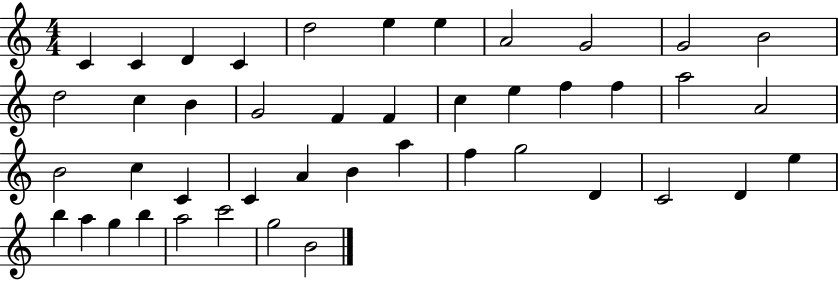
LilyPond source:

{
  \clef treble
  \numericTimeSignature
  \time 4/4
  \key c \major
  c'4 c'4 d'4 c'4 | d''2 e''4 e''4 | a'2 g'2 | g'2 b'2 | \break d''2 c''4 b'4 | g'2 f'4 f'4 | c''4 e''4 f''4 f''4 | a''2 a'2 | \break b'2 c''4 c'4 | c'4 a'4 b'4 a''4 | f''4 g''2 d'4 | c'2 d'4 e''4 | \break b''4 a''4 g''4 b''4 | a''2 c'''2 | g''2 b'2 | \bar "|."
}